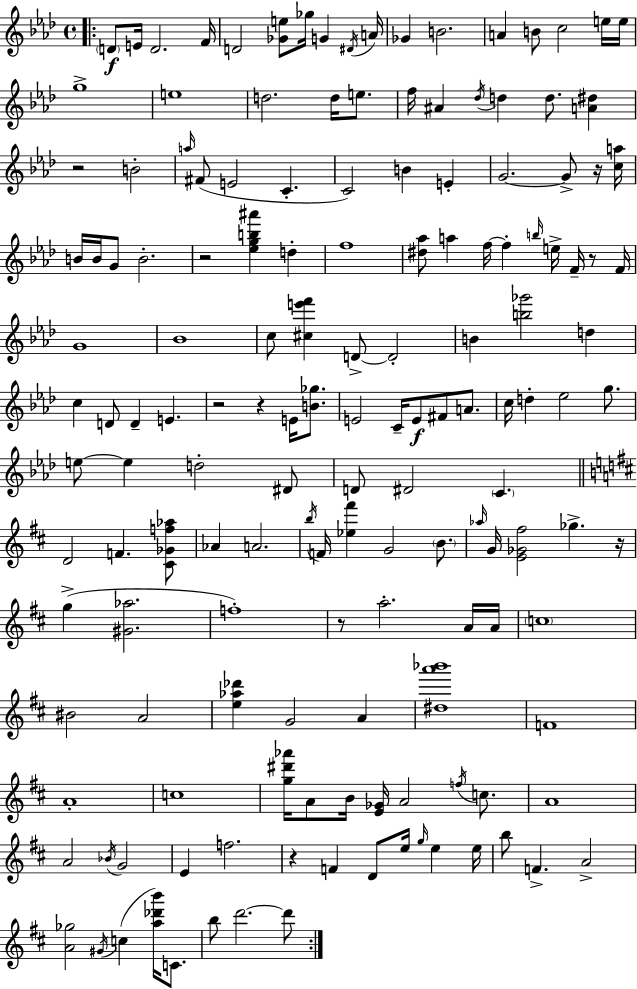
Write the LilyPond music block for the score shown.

{
  \clef treble
  \time 4/4
  \defaultTimeSignature
  \key aes \major
  \repeat volta 2 { \bar ".|:" \parenthesize d'8\f e'16 d'2. f'16 | d'2 <ges' e''>8 ges''16 g'4 \acciaccatura { dis'16 } a'16 | ges'4 b'2. | a'4 b'8 c''2 e''16 e''16 | \break g''1-> | e''1 | d''2. d''16 e''8. | f''16 ais'4 \acciaccatura { des''16 } d''4 d''8. <a' dis''>4 | \break r2 b'2-. | \grace { a''16 } fis'8( e'2 c'4.-. | c'2) b'4 e'4-. | g'2.~ g'8-> r16 <c'' a''>16 | \break b'16 b'16 g'8 b'2.-. | r2 <ees'' g'' b'' ais'''>4 d''4-. | f''1 | <dis'' aes''>8 a''4 f''16~ f''4-. \grace { b''16 } e''16-> f'16-- r8 f'16 | \break g'1 | bes'1 | c''8 <cis'' e''' f'''>4 d'8->~ d'2-. | b'4 <b'' ges'''>2 d''4 | \break c''4 d'8 d'4-- e'4. | r2 r4 e'16 <b' ges''>8. | e'2 c'16-- e'8\f fis'8 a'8. | c''16 d''4-. ees''2 g''8. | \break e''8~ e''4 d''2-. dis'8 | d'8 dis'2 \parenthesize c'4. | \bar "||" \break \key b \minor d'2 f'4. <cis' ges' f'' aes''>8 | aes'4 a'2. | \acciaccatura { b''16 } f'16 <ees'' fis'''>4 g'2 \parenthesize b'8. | \grace { aes''16 } g'16 <e' ges' fis''>2 ges''4.-> r16 | \break g''4->( <gis' aes''>2. | f''1-.) | r8 a''2.-. a'16 a'16 | \parenthesize c''1 | \break bis'2 a'2 | <e'' aes'' des'''>4 g'2 a'4 | <dis'' a''' bes'''>1 | f'1 | \break a'1-. | c''1 | <g'' dis''' aes'''>16 a'8 b'16 <e' ges'>16 a'2 \acciaccatura { f''16 } c''8. | a'1 | \break a'2 \acciaccatura { bes'16 } g'2 | e'4 f''2. | r4 f'4 d'8 e''16 \grace { g''16 } e''4 e''16 | b''8 f'4.-> a'2-> | \break <a' ges''>2 \acciaccatura { gis'16 }( c''4 <a'' des''' b'''>16) c'8. | b''8 d'''2.~ d'''8 | }
}